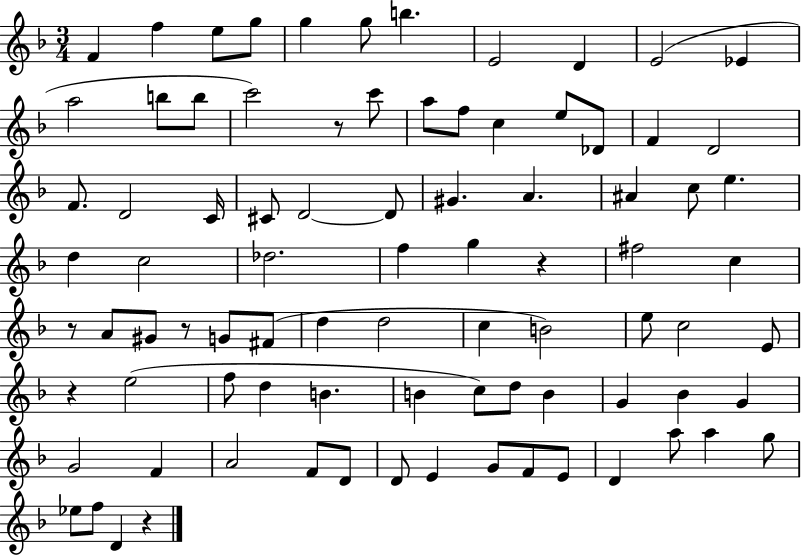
F4/q F5/q E5/e G5/e G5/q G5/e B5/q. E4/h D4/q E4/h Eb4/q A5/h B5/e B5/e C6/h R/e C6/e A5/e F5/e C5/q E5/e Db4/e F4/q D4/h F4/e. D4/h C4/s C#4/e D4/h D4/e G#4/q. A4/q. A#4/q C5/e E5/q. D5/q C5/h Db5/h. F5/q G5/q R/q F#5/h C5/q R/e A4/e G#4/e R/e G4/e F#4/e D5/q D5/h C5/q B4/h E5/e C5/h E4/e R/q E5/h F5/e D5/q B4/q. B4/q C5/e D5/e B4/q G4/q Bb4/q G4/q G4/h F4/q A4/h F4/e D4/e D4/e E4/q G4/e F4/e E4/e D4/q A5/e A5/q G5/e Eb5/e F5/e D4/q R/q